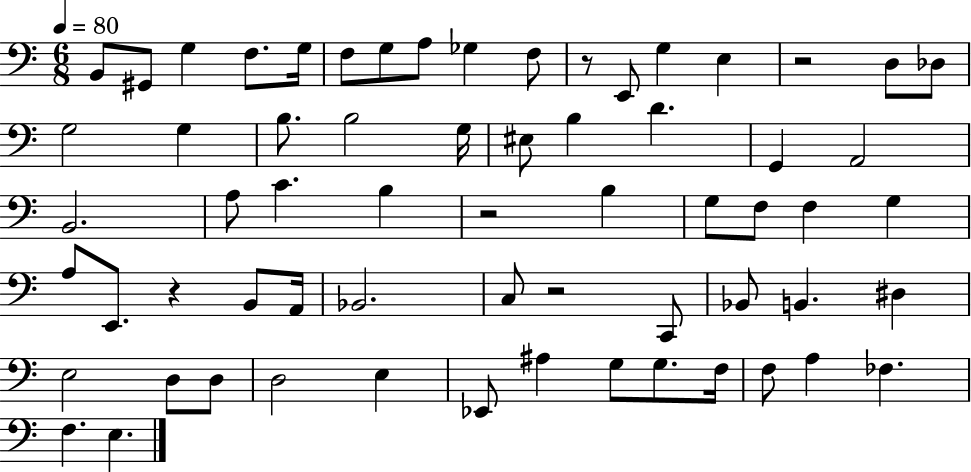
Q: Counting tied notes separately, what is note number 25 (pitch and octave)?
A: A2